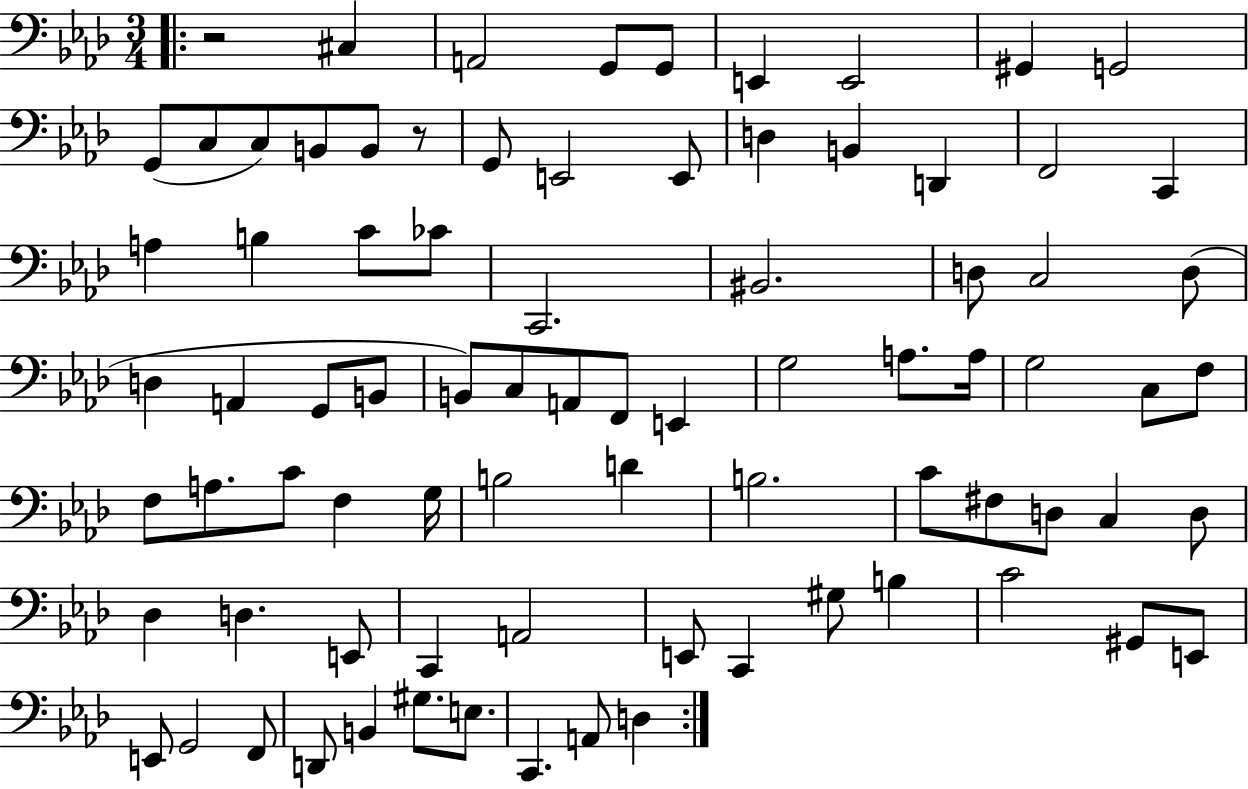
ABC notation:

X:1
T:
M:3/4
L:1/8
K:Ab clef=bass
|: z4 ^C,2 | =A,,4 G,, G,, | =E,,2 =E,,4 | ^G,,2 =G,,4 |
(G,, C, C,) =B,, =B,, z | G,, =E,,4 =E,, | =D,2 =B,,2 =D,,2 | F,,4 C,,2 |
=A,2 =B,2 C _C | C,,6 | ^B,,6 | =D, C,4 (=D, |
=D,2 =A,,2 G,, =B,, | =B,,) C, =A,, F,, =E,,2 | G,4 =A,3/2 =A,/2 | G,4 C, F, |
F, =A,3/2 C F,2 G,/2 | =B,4 =D2 | =B,6 | C ^F, =D, C,2 =D, |
D,2 =D,3 =E,, | C,,2 =A,,4 | =E,, C,,2 ^G, =B,2 | C4 ^G,, =E,, |
=E,, G,,4 F,, | =D,, =B,,2 ^G,3/2 =E,3/2 | C,,3 =A,, =D,2 :|